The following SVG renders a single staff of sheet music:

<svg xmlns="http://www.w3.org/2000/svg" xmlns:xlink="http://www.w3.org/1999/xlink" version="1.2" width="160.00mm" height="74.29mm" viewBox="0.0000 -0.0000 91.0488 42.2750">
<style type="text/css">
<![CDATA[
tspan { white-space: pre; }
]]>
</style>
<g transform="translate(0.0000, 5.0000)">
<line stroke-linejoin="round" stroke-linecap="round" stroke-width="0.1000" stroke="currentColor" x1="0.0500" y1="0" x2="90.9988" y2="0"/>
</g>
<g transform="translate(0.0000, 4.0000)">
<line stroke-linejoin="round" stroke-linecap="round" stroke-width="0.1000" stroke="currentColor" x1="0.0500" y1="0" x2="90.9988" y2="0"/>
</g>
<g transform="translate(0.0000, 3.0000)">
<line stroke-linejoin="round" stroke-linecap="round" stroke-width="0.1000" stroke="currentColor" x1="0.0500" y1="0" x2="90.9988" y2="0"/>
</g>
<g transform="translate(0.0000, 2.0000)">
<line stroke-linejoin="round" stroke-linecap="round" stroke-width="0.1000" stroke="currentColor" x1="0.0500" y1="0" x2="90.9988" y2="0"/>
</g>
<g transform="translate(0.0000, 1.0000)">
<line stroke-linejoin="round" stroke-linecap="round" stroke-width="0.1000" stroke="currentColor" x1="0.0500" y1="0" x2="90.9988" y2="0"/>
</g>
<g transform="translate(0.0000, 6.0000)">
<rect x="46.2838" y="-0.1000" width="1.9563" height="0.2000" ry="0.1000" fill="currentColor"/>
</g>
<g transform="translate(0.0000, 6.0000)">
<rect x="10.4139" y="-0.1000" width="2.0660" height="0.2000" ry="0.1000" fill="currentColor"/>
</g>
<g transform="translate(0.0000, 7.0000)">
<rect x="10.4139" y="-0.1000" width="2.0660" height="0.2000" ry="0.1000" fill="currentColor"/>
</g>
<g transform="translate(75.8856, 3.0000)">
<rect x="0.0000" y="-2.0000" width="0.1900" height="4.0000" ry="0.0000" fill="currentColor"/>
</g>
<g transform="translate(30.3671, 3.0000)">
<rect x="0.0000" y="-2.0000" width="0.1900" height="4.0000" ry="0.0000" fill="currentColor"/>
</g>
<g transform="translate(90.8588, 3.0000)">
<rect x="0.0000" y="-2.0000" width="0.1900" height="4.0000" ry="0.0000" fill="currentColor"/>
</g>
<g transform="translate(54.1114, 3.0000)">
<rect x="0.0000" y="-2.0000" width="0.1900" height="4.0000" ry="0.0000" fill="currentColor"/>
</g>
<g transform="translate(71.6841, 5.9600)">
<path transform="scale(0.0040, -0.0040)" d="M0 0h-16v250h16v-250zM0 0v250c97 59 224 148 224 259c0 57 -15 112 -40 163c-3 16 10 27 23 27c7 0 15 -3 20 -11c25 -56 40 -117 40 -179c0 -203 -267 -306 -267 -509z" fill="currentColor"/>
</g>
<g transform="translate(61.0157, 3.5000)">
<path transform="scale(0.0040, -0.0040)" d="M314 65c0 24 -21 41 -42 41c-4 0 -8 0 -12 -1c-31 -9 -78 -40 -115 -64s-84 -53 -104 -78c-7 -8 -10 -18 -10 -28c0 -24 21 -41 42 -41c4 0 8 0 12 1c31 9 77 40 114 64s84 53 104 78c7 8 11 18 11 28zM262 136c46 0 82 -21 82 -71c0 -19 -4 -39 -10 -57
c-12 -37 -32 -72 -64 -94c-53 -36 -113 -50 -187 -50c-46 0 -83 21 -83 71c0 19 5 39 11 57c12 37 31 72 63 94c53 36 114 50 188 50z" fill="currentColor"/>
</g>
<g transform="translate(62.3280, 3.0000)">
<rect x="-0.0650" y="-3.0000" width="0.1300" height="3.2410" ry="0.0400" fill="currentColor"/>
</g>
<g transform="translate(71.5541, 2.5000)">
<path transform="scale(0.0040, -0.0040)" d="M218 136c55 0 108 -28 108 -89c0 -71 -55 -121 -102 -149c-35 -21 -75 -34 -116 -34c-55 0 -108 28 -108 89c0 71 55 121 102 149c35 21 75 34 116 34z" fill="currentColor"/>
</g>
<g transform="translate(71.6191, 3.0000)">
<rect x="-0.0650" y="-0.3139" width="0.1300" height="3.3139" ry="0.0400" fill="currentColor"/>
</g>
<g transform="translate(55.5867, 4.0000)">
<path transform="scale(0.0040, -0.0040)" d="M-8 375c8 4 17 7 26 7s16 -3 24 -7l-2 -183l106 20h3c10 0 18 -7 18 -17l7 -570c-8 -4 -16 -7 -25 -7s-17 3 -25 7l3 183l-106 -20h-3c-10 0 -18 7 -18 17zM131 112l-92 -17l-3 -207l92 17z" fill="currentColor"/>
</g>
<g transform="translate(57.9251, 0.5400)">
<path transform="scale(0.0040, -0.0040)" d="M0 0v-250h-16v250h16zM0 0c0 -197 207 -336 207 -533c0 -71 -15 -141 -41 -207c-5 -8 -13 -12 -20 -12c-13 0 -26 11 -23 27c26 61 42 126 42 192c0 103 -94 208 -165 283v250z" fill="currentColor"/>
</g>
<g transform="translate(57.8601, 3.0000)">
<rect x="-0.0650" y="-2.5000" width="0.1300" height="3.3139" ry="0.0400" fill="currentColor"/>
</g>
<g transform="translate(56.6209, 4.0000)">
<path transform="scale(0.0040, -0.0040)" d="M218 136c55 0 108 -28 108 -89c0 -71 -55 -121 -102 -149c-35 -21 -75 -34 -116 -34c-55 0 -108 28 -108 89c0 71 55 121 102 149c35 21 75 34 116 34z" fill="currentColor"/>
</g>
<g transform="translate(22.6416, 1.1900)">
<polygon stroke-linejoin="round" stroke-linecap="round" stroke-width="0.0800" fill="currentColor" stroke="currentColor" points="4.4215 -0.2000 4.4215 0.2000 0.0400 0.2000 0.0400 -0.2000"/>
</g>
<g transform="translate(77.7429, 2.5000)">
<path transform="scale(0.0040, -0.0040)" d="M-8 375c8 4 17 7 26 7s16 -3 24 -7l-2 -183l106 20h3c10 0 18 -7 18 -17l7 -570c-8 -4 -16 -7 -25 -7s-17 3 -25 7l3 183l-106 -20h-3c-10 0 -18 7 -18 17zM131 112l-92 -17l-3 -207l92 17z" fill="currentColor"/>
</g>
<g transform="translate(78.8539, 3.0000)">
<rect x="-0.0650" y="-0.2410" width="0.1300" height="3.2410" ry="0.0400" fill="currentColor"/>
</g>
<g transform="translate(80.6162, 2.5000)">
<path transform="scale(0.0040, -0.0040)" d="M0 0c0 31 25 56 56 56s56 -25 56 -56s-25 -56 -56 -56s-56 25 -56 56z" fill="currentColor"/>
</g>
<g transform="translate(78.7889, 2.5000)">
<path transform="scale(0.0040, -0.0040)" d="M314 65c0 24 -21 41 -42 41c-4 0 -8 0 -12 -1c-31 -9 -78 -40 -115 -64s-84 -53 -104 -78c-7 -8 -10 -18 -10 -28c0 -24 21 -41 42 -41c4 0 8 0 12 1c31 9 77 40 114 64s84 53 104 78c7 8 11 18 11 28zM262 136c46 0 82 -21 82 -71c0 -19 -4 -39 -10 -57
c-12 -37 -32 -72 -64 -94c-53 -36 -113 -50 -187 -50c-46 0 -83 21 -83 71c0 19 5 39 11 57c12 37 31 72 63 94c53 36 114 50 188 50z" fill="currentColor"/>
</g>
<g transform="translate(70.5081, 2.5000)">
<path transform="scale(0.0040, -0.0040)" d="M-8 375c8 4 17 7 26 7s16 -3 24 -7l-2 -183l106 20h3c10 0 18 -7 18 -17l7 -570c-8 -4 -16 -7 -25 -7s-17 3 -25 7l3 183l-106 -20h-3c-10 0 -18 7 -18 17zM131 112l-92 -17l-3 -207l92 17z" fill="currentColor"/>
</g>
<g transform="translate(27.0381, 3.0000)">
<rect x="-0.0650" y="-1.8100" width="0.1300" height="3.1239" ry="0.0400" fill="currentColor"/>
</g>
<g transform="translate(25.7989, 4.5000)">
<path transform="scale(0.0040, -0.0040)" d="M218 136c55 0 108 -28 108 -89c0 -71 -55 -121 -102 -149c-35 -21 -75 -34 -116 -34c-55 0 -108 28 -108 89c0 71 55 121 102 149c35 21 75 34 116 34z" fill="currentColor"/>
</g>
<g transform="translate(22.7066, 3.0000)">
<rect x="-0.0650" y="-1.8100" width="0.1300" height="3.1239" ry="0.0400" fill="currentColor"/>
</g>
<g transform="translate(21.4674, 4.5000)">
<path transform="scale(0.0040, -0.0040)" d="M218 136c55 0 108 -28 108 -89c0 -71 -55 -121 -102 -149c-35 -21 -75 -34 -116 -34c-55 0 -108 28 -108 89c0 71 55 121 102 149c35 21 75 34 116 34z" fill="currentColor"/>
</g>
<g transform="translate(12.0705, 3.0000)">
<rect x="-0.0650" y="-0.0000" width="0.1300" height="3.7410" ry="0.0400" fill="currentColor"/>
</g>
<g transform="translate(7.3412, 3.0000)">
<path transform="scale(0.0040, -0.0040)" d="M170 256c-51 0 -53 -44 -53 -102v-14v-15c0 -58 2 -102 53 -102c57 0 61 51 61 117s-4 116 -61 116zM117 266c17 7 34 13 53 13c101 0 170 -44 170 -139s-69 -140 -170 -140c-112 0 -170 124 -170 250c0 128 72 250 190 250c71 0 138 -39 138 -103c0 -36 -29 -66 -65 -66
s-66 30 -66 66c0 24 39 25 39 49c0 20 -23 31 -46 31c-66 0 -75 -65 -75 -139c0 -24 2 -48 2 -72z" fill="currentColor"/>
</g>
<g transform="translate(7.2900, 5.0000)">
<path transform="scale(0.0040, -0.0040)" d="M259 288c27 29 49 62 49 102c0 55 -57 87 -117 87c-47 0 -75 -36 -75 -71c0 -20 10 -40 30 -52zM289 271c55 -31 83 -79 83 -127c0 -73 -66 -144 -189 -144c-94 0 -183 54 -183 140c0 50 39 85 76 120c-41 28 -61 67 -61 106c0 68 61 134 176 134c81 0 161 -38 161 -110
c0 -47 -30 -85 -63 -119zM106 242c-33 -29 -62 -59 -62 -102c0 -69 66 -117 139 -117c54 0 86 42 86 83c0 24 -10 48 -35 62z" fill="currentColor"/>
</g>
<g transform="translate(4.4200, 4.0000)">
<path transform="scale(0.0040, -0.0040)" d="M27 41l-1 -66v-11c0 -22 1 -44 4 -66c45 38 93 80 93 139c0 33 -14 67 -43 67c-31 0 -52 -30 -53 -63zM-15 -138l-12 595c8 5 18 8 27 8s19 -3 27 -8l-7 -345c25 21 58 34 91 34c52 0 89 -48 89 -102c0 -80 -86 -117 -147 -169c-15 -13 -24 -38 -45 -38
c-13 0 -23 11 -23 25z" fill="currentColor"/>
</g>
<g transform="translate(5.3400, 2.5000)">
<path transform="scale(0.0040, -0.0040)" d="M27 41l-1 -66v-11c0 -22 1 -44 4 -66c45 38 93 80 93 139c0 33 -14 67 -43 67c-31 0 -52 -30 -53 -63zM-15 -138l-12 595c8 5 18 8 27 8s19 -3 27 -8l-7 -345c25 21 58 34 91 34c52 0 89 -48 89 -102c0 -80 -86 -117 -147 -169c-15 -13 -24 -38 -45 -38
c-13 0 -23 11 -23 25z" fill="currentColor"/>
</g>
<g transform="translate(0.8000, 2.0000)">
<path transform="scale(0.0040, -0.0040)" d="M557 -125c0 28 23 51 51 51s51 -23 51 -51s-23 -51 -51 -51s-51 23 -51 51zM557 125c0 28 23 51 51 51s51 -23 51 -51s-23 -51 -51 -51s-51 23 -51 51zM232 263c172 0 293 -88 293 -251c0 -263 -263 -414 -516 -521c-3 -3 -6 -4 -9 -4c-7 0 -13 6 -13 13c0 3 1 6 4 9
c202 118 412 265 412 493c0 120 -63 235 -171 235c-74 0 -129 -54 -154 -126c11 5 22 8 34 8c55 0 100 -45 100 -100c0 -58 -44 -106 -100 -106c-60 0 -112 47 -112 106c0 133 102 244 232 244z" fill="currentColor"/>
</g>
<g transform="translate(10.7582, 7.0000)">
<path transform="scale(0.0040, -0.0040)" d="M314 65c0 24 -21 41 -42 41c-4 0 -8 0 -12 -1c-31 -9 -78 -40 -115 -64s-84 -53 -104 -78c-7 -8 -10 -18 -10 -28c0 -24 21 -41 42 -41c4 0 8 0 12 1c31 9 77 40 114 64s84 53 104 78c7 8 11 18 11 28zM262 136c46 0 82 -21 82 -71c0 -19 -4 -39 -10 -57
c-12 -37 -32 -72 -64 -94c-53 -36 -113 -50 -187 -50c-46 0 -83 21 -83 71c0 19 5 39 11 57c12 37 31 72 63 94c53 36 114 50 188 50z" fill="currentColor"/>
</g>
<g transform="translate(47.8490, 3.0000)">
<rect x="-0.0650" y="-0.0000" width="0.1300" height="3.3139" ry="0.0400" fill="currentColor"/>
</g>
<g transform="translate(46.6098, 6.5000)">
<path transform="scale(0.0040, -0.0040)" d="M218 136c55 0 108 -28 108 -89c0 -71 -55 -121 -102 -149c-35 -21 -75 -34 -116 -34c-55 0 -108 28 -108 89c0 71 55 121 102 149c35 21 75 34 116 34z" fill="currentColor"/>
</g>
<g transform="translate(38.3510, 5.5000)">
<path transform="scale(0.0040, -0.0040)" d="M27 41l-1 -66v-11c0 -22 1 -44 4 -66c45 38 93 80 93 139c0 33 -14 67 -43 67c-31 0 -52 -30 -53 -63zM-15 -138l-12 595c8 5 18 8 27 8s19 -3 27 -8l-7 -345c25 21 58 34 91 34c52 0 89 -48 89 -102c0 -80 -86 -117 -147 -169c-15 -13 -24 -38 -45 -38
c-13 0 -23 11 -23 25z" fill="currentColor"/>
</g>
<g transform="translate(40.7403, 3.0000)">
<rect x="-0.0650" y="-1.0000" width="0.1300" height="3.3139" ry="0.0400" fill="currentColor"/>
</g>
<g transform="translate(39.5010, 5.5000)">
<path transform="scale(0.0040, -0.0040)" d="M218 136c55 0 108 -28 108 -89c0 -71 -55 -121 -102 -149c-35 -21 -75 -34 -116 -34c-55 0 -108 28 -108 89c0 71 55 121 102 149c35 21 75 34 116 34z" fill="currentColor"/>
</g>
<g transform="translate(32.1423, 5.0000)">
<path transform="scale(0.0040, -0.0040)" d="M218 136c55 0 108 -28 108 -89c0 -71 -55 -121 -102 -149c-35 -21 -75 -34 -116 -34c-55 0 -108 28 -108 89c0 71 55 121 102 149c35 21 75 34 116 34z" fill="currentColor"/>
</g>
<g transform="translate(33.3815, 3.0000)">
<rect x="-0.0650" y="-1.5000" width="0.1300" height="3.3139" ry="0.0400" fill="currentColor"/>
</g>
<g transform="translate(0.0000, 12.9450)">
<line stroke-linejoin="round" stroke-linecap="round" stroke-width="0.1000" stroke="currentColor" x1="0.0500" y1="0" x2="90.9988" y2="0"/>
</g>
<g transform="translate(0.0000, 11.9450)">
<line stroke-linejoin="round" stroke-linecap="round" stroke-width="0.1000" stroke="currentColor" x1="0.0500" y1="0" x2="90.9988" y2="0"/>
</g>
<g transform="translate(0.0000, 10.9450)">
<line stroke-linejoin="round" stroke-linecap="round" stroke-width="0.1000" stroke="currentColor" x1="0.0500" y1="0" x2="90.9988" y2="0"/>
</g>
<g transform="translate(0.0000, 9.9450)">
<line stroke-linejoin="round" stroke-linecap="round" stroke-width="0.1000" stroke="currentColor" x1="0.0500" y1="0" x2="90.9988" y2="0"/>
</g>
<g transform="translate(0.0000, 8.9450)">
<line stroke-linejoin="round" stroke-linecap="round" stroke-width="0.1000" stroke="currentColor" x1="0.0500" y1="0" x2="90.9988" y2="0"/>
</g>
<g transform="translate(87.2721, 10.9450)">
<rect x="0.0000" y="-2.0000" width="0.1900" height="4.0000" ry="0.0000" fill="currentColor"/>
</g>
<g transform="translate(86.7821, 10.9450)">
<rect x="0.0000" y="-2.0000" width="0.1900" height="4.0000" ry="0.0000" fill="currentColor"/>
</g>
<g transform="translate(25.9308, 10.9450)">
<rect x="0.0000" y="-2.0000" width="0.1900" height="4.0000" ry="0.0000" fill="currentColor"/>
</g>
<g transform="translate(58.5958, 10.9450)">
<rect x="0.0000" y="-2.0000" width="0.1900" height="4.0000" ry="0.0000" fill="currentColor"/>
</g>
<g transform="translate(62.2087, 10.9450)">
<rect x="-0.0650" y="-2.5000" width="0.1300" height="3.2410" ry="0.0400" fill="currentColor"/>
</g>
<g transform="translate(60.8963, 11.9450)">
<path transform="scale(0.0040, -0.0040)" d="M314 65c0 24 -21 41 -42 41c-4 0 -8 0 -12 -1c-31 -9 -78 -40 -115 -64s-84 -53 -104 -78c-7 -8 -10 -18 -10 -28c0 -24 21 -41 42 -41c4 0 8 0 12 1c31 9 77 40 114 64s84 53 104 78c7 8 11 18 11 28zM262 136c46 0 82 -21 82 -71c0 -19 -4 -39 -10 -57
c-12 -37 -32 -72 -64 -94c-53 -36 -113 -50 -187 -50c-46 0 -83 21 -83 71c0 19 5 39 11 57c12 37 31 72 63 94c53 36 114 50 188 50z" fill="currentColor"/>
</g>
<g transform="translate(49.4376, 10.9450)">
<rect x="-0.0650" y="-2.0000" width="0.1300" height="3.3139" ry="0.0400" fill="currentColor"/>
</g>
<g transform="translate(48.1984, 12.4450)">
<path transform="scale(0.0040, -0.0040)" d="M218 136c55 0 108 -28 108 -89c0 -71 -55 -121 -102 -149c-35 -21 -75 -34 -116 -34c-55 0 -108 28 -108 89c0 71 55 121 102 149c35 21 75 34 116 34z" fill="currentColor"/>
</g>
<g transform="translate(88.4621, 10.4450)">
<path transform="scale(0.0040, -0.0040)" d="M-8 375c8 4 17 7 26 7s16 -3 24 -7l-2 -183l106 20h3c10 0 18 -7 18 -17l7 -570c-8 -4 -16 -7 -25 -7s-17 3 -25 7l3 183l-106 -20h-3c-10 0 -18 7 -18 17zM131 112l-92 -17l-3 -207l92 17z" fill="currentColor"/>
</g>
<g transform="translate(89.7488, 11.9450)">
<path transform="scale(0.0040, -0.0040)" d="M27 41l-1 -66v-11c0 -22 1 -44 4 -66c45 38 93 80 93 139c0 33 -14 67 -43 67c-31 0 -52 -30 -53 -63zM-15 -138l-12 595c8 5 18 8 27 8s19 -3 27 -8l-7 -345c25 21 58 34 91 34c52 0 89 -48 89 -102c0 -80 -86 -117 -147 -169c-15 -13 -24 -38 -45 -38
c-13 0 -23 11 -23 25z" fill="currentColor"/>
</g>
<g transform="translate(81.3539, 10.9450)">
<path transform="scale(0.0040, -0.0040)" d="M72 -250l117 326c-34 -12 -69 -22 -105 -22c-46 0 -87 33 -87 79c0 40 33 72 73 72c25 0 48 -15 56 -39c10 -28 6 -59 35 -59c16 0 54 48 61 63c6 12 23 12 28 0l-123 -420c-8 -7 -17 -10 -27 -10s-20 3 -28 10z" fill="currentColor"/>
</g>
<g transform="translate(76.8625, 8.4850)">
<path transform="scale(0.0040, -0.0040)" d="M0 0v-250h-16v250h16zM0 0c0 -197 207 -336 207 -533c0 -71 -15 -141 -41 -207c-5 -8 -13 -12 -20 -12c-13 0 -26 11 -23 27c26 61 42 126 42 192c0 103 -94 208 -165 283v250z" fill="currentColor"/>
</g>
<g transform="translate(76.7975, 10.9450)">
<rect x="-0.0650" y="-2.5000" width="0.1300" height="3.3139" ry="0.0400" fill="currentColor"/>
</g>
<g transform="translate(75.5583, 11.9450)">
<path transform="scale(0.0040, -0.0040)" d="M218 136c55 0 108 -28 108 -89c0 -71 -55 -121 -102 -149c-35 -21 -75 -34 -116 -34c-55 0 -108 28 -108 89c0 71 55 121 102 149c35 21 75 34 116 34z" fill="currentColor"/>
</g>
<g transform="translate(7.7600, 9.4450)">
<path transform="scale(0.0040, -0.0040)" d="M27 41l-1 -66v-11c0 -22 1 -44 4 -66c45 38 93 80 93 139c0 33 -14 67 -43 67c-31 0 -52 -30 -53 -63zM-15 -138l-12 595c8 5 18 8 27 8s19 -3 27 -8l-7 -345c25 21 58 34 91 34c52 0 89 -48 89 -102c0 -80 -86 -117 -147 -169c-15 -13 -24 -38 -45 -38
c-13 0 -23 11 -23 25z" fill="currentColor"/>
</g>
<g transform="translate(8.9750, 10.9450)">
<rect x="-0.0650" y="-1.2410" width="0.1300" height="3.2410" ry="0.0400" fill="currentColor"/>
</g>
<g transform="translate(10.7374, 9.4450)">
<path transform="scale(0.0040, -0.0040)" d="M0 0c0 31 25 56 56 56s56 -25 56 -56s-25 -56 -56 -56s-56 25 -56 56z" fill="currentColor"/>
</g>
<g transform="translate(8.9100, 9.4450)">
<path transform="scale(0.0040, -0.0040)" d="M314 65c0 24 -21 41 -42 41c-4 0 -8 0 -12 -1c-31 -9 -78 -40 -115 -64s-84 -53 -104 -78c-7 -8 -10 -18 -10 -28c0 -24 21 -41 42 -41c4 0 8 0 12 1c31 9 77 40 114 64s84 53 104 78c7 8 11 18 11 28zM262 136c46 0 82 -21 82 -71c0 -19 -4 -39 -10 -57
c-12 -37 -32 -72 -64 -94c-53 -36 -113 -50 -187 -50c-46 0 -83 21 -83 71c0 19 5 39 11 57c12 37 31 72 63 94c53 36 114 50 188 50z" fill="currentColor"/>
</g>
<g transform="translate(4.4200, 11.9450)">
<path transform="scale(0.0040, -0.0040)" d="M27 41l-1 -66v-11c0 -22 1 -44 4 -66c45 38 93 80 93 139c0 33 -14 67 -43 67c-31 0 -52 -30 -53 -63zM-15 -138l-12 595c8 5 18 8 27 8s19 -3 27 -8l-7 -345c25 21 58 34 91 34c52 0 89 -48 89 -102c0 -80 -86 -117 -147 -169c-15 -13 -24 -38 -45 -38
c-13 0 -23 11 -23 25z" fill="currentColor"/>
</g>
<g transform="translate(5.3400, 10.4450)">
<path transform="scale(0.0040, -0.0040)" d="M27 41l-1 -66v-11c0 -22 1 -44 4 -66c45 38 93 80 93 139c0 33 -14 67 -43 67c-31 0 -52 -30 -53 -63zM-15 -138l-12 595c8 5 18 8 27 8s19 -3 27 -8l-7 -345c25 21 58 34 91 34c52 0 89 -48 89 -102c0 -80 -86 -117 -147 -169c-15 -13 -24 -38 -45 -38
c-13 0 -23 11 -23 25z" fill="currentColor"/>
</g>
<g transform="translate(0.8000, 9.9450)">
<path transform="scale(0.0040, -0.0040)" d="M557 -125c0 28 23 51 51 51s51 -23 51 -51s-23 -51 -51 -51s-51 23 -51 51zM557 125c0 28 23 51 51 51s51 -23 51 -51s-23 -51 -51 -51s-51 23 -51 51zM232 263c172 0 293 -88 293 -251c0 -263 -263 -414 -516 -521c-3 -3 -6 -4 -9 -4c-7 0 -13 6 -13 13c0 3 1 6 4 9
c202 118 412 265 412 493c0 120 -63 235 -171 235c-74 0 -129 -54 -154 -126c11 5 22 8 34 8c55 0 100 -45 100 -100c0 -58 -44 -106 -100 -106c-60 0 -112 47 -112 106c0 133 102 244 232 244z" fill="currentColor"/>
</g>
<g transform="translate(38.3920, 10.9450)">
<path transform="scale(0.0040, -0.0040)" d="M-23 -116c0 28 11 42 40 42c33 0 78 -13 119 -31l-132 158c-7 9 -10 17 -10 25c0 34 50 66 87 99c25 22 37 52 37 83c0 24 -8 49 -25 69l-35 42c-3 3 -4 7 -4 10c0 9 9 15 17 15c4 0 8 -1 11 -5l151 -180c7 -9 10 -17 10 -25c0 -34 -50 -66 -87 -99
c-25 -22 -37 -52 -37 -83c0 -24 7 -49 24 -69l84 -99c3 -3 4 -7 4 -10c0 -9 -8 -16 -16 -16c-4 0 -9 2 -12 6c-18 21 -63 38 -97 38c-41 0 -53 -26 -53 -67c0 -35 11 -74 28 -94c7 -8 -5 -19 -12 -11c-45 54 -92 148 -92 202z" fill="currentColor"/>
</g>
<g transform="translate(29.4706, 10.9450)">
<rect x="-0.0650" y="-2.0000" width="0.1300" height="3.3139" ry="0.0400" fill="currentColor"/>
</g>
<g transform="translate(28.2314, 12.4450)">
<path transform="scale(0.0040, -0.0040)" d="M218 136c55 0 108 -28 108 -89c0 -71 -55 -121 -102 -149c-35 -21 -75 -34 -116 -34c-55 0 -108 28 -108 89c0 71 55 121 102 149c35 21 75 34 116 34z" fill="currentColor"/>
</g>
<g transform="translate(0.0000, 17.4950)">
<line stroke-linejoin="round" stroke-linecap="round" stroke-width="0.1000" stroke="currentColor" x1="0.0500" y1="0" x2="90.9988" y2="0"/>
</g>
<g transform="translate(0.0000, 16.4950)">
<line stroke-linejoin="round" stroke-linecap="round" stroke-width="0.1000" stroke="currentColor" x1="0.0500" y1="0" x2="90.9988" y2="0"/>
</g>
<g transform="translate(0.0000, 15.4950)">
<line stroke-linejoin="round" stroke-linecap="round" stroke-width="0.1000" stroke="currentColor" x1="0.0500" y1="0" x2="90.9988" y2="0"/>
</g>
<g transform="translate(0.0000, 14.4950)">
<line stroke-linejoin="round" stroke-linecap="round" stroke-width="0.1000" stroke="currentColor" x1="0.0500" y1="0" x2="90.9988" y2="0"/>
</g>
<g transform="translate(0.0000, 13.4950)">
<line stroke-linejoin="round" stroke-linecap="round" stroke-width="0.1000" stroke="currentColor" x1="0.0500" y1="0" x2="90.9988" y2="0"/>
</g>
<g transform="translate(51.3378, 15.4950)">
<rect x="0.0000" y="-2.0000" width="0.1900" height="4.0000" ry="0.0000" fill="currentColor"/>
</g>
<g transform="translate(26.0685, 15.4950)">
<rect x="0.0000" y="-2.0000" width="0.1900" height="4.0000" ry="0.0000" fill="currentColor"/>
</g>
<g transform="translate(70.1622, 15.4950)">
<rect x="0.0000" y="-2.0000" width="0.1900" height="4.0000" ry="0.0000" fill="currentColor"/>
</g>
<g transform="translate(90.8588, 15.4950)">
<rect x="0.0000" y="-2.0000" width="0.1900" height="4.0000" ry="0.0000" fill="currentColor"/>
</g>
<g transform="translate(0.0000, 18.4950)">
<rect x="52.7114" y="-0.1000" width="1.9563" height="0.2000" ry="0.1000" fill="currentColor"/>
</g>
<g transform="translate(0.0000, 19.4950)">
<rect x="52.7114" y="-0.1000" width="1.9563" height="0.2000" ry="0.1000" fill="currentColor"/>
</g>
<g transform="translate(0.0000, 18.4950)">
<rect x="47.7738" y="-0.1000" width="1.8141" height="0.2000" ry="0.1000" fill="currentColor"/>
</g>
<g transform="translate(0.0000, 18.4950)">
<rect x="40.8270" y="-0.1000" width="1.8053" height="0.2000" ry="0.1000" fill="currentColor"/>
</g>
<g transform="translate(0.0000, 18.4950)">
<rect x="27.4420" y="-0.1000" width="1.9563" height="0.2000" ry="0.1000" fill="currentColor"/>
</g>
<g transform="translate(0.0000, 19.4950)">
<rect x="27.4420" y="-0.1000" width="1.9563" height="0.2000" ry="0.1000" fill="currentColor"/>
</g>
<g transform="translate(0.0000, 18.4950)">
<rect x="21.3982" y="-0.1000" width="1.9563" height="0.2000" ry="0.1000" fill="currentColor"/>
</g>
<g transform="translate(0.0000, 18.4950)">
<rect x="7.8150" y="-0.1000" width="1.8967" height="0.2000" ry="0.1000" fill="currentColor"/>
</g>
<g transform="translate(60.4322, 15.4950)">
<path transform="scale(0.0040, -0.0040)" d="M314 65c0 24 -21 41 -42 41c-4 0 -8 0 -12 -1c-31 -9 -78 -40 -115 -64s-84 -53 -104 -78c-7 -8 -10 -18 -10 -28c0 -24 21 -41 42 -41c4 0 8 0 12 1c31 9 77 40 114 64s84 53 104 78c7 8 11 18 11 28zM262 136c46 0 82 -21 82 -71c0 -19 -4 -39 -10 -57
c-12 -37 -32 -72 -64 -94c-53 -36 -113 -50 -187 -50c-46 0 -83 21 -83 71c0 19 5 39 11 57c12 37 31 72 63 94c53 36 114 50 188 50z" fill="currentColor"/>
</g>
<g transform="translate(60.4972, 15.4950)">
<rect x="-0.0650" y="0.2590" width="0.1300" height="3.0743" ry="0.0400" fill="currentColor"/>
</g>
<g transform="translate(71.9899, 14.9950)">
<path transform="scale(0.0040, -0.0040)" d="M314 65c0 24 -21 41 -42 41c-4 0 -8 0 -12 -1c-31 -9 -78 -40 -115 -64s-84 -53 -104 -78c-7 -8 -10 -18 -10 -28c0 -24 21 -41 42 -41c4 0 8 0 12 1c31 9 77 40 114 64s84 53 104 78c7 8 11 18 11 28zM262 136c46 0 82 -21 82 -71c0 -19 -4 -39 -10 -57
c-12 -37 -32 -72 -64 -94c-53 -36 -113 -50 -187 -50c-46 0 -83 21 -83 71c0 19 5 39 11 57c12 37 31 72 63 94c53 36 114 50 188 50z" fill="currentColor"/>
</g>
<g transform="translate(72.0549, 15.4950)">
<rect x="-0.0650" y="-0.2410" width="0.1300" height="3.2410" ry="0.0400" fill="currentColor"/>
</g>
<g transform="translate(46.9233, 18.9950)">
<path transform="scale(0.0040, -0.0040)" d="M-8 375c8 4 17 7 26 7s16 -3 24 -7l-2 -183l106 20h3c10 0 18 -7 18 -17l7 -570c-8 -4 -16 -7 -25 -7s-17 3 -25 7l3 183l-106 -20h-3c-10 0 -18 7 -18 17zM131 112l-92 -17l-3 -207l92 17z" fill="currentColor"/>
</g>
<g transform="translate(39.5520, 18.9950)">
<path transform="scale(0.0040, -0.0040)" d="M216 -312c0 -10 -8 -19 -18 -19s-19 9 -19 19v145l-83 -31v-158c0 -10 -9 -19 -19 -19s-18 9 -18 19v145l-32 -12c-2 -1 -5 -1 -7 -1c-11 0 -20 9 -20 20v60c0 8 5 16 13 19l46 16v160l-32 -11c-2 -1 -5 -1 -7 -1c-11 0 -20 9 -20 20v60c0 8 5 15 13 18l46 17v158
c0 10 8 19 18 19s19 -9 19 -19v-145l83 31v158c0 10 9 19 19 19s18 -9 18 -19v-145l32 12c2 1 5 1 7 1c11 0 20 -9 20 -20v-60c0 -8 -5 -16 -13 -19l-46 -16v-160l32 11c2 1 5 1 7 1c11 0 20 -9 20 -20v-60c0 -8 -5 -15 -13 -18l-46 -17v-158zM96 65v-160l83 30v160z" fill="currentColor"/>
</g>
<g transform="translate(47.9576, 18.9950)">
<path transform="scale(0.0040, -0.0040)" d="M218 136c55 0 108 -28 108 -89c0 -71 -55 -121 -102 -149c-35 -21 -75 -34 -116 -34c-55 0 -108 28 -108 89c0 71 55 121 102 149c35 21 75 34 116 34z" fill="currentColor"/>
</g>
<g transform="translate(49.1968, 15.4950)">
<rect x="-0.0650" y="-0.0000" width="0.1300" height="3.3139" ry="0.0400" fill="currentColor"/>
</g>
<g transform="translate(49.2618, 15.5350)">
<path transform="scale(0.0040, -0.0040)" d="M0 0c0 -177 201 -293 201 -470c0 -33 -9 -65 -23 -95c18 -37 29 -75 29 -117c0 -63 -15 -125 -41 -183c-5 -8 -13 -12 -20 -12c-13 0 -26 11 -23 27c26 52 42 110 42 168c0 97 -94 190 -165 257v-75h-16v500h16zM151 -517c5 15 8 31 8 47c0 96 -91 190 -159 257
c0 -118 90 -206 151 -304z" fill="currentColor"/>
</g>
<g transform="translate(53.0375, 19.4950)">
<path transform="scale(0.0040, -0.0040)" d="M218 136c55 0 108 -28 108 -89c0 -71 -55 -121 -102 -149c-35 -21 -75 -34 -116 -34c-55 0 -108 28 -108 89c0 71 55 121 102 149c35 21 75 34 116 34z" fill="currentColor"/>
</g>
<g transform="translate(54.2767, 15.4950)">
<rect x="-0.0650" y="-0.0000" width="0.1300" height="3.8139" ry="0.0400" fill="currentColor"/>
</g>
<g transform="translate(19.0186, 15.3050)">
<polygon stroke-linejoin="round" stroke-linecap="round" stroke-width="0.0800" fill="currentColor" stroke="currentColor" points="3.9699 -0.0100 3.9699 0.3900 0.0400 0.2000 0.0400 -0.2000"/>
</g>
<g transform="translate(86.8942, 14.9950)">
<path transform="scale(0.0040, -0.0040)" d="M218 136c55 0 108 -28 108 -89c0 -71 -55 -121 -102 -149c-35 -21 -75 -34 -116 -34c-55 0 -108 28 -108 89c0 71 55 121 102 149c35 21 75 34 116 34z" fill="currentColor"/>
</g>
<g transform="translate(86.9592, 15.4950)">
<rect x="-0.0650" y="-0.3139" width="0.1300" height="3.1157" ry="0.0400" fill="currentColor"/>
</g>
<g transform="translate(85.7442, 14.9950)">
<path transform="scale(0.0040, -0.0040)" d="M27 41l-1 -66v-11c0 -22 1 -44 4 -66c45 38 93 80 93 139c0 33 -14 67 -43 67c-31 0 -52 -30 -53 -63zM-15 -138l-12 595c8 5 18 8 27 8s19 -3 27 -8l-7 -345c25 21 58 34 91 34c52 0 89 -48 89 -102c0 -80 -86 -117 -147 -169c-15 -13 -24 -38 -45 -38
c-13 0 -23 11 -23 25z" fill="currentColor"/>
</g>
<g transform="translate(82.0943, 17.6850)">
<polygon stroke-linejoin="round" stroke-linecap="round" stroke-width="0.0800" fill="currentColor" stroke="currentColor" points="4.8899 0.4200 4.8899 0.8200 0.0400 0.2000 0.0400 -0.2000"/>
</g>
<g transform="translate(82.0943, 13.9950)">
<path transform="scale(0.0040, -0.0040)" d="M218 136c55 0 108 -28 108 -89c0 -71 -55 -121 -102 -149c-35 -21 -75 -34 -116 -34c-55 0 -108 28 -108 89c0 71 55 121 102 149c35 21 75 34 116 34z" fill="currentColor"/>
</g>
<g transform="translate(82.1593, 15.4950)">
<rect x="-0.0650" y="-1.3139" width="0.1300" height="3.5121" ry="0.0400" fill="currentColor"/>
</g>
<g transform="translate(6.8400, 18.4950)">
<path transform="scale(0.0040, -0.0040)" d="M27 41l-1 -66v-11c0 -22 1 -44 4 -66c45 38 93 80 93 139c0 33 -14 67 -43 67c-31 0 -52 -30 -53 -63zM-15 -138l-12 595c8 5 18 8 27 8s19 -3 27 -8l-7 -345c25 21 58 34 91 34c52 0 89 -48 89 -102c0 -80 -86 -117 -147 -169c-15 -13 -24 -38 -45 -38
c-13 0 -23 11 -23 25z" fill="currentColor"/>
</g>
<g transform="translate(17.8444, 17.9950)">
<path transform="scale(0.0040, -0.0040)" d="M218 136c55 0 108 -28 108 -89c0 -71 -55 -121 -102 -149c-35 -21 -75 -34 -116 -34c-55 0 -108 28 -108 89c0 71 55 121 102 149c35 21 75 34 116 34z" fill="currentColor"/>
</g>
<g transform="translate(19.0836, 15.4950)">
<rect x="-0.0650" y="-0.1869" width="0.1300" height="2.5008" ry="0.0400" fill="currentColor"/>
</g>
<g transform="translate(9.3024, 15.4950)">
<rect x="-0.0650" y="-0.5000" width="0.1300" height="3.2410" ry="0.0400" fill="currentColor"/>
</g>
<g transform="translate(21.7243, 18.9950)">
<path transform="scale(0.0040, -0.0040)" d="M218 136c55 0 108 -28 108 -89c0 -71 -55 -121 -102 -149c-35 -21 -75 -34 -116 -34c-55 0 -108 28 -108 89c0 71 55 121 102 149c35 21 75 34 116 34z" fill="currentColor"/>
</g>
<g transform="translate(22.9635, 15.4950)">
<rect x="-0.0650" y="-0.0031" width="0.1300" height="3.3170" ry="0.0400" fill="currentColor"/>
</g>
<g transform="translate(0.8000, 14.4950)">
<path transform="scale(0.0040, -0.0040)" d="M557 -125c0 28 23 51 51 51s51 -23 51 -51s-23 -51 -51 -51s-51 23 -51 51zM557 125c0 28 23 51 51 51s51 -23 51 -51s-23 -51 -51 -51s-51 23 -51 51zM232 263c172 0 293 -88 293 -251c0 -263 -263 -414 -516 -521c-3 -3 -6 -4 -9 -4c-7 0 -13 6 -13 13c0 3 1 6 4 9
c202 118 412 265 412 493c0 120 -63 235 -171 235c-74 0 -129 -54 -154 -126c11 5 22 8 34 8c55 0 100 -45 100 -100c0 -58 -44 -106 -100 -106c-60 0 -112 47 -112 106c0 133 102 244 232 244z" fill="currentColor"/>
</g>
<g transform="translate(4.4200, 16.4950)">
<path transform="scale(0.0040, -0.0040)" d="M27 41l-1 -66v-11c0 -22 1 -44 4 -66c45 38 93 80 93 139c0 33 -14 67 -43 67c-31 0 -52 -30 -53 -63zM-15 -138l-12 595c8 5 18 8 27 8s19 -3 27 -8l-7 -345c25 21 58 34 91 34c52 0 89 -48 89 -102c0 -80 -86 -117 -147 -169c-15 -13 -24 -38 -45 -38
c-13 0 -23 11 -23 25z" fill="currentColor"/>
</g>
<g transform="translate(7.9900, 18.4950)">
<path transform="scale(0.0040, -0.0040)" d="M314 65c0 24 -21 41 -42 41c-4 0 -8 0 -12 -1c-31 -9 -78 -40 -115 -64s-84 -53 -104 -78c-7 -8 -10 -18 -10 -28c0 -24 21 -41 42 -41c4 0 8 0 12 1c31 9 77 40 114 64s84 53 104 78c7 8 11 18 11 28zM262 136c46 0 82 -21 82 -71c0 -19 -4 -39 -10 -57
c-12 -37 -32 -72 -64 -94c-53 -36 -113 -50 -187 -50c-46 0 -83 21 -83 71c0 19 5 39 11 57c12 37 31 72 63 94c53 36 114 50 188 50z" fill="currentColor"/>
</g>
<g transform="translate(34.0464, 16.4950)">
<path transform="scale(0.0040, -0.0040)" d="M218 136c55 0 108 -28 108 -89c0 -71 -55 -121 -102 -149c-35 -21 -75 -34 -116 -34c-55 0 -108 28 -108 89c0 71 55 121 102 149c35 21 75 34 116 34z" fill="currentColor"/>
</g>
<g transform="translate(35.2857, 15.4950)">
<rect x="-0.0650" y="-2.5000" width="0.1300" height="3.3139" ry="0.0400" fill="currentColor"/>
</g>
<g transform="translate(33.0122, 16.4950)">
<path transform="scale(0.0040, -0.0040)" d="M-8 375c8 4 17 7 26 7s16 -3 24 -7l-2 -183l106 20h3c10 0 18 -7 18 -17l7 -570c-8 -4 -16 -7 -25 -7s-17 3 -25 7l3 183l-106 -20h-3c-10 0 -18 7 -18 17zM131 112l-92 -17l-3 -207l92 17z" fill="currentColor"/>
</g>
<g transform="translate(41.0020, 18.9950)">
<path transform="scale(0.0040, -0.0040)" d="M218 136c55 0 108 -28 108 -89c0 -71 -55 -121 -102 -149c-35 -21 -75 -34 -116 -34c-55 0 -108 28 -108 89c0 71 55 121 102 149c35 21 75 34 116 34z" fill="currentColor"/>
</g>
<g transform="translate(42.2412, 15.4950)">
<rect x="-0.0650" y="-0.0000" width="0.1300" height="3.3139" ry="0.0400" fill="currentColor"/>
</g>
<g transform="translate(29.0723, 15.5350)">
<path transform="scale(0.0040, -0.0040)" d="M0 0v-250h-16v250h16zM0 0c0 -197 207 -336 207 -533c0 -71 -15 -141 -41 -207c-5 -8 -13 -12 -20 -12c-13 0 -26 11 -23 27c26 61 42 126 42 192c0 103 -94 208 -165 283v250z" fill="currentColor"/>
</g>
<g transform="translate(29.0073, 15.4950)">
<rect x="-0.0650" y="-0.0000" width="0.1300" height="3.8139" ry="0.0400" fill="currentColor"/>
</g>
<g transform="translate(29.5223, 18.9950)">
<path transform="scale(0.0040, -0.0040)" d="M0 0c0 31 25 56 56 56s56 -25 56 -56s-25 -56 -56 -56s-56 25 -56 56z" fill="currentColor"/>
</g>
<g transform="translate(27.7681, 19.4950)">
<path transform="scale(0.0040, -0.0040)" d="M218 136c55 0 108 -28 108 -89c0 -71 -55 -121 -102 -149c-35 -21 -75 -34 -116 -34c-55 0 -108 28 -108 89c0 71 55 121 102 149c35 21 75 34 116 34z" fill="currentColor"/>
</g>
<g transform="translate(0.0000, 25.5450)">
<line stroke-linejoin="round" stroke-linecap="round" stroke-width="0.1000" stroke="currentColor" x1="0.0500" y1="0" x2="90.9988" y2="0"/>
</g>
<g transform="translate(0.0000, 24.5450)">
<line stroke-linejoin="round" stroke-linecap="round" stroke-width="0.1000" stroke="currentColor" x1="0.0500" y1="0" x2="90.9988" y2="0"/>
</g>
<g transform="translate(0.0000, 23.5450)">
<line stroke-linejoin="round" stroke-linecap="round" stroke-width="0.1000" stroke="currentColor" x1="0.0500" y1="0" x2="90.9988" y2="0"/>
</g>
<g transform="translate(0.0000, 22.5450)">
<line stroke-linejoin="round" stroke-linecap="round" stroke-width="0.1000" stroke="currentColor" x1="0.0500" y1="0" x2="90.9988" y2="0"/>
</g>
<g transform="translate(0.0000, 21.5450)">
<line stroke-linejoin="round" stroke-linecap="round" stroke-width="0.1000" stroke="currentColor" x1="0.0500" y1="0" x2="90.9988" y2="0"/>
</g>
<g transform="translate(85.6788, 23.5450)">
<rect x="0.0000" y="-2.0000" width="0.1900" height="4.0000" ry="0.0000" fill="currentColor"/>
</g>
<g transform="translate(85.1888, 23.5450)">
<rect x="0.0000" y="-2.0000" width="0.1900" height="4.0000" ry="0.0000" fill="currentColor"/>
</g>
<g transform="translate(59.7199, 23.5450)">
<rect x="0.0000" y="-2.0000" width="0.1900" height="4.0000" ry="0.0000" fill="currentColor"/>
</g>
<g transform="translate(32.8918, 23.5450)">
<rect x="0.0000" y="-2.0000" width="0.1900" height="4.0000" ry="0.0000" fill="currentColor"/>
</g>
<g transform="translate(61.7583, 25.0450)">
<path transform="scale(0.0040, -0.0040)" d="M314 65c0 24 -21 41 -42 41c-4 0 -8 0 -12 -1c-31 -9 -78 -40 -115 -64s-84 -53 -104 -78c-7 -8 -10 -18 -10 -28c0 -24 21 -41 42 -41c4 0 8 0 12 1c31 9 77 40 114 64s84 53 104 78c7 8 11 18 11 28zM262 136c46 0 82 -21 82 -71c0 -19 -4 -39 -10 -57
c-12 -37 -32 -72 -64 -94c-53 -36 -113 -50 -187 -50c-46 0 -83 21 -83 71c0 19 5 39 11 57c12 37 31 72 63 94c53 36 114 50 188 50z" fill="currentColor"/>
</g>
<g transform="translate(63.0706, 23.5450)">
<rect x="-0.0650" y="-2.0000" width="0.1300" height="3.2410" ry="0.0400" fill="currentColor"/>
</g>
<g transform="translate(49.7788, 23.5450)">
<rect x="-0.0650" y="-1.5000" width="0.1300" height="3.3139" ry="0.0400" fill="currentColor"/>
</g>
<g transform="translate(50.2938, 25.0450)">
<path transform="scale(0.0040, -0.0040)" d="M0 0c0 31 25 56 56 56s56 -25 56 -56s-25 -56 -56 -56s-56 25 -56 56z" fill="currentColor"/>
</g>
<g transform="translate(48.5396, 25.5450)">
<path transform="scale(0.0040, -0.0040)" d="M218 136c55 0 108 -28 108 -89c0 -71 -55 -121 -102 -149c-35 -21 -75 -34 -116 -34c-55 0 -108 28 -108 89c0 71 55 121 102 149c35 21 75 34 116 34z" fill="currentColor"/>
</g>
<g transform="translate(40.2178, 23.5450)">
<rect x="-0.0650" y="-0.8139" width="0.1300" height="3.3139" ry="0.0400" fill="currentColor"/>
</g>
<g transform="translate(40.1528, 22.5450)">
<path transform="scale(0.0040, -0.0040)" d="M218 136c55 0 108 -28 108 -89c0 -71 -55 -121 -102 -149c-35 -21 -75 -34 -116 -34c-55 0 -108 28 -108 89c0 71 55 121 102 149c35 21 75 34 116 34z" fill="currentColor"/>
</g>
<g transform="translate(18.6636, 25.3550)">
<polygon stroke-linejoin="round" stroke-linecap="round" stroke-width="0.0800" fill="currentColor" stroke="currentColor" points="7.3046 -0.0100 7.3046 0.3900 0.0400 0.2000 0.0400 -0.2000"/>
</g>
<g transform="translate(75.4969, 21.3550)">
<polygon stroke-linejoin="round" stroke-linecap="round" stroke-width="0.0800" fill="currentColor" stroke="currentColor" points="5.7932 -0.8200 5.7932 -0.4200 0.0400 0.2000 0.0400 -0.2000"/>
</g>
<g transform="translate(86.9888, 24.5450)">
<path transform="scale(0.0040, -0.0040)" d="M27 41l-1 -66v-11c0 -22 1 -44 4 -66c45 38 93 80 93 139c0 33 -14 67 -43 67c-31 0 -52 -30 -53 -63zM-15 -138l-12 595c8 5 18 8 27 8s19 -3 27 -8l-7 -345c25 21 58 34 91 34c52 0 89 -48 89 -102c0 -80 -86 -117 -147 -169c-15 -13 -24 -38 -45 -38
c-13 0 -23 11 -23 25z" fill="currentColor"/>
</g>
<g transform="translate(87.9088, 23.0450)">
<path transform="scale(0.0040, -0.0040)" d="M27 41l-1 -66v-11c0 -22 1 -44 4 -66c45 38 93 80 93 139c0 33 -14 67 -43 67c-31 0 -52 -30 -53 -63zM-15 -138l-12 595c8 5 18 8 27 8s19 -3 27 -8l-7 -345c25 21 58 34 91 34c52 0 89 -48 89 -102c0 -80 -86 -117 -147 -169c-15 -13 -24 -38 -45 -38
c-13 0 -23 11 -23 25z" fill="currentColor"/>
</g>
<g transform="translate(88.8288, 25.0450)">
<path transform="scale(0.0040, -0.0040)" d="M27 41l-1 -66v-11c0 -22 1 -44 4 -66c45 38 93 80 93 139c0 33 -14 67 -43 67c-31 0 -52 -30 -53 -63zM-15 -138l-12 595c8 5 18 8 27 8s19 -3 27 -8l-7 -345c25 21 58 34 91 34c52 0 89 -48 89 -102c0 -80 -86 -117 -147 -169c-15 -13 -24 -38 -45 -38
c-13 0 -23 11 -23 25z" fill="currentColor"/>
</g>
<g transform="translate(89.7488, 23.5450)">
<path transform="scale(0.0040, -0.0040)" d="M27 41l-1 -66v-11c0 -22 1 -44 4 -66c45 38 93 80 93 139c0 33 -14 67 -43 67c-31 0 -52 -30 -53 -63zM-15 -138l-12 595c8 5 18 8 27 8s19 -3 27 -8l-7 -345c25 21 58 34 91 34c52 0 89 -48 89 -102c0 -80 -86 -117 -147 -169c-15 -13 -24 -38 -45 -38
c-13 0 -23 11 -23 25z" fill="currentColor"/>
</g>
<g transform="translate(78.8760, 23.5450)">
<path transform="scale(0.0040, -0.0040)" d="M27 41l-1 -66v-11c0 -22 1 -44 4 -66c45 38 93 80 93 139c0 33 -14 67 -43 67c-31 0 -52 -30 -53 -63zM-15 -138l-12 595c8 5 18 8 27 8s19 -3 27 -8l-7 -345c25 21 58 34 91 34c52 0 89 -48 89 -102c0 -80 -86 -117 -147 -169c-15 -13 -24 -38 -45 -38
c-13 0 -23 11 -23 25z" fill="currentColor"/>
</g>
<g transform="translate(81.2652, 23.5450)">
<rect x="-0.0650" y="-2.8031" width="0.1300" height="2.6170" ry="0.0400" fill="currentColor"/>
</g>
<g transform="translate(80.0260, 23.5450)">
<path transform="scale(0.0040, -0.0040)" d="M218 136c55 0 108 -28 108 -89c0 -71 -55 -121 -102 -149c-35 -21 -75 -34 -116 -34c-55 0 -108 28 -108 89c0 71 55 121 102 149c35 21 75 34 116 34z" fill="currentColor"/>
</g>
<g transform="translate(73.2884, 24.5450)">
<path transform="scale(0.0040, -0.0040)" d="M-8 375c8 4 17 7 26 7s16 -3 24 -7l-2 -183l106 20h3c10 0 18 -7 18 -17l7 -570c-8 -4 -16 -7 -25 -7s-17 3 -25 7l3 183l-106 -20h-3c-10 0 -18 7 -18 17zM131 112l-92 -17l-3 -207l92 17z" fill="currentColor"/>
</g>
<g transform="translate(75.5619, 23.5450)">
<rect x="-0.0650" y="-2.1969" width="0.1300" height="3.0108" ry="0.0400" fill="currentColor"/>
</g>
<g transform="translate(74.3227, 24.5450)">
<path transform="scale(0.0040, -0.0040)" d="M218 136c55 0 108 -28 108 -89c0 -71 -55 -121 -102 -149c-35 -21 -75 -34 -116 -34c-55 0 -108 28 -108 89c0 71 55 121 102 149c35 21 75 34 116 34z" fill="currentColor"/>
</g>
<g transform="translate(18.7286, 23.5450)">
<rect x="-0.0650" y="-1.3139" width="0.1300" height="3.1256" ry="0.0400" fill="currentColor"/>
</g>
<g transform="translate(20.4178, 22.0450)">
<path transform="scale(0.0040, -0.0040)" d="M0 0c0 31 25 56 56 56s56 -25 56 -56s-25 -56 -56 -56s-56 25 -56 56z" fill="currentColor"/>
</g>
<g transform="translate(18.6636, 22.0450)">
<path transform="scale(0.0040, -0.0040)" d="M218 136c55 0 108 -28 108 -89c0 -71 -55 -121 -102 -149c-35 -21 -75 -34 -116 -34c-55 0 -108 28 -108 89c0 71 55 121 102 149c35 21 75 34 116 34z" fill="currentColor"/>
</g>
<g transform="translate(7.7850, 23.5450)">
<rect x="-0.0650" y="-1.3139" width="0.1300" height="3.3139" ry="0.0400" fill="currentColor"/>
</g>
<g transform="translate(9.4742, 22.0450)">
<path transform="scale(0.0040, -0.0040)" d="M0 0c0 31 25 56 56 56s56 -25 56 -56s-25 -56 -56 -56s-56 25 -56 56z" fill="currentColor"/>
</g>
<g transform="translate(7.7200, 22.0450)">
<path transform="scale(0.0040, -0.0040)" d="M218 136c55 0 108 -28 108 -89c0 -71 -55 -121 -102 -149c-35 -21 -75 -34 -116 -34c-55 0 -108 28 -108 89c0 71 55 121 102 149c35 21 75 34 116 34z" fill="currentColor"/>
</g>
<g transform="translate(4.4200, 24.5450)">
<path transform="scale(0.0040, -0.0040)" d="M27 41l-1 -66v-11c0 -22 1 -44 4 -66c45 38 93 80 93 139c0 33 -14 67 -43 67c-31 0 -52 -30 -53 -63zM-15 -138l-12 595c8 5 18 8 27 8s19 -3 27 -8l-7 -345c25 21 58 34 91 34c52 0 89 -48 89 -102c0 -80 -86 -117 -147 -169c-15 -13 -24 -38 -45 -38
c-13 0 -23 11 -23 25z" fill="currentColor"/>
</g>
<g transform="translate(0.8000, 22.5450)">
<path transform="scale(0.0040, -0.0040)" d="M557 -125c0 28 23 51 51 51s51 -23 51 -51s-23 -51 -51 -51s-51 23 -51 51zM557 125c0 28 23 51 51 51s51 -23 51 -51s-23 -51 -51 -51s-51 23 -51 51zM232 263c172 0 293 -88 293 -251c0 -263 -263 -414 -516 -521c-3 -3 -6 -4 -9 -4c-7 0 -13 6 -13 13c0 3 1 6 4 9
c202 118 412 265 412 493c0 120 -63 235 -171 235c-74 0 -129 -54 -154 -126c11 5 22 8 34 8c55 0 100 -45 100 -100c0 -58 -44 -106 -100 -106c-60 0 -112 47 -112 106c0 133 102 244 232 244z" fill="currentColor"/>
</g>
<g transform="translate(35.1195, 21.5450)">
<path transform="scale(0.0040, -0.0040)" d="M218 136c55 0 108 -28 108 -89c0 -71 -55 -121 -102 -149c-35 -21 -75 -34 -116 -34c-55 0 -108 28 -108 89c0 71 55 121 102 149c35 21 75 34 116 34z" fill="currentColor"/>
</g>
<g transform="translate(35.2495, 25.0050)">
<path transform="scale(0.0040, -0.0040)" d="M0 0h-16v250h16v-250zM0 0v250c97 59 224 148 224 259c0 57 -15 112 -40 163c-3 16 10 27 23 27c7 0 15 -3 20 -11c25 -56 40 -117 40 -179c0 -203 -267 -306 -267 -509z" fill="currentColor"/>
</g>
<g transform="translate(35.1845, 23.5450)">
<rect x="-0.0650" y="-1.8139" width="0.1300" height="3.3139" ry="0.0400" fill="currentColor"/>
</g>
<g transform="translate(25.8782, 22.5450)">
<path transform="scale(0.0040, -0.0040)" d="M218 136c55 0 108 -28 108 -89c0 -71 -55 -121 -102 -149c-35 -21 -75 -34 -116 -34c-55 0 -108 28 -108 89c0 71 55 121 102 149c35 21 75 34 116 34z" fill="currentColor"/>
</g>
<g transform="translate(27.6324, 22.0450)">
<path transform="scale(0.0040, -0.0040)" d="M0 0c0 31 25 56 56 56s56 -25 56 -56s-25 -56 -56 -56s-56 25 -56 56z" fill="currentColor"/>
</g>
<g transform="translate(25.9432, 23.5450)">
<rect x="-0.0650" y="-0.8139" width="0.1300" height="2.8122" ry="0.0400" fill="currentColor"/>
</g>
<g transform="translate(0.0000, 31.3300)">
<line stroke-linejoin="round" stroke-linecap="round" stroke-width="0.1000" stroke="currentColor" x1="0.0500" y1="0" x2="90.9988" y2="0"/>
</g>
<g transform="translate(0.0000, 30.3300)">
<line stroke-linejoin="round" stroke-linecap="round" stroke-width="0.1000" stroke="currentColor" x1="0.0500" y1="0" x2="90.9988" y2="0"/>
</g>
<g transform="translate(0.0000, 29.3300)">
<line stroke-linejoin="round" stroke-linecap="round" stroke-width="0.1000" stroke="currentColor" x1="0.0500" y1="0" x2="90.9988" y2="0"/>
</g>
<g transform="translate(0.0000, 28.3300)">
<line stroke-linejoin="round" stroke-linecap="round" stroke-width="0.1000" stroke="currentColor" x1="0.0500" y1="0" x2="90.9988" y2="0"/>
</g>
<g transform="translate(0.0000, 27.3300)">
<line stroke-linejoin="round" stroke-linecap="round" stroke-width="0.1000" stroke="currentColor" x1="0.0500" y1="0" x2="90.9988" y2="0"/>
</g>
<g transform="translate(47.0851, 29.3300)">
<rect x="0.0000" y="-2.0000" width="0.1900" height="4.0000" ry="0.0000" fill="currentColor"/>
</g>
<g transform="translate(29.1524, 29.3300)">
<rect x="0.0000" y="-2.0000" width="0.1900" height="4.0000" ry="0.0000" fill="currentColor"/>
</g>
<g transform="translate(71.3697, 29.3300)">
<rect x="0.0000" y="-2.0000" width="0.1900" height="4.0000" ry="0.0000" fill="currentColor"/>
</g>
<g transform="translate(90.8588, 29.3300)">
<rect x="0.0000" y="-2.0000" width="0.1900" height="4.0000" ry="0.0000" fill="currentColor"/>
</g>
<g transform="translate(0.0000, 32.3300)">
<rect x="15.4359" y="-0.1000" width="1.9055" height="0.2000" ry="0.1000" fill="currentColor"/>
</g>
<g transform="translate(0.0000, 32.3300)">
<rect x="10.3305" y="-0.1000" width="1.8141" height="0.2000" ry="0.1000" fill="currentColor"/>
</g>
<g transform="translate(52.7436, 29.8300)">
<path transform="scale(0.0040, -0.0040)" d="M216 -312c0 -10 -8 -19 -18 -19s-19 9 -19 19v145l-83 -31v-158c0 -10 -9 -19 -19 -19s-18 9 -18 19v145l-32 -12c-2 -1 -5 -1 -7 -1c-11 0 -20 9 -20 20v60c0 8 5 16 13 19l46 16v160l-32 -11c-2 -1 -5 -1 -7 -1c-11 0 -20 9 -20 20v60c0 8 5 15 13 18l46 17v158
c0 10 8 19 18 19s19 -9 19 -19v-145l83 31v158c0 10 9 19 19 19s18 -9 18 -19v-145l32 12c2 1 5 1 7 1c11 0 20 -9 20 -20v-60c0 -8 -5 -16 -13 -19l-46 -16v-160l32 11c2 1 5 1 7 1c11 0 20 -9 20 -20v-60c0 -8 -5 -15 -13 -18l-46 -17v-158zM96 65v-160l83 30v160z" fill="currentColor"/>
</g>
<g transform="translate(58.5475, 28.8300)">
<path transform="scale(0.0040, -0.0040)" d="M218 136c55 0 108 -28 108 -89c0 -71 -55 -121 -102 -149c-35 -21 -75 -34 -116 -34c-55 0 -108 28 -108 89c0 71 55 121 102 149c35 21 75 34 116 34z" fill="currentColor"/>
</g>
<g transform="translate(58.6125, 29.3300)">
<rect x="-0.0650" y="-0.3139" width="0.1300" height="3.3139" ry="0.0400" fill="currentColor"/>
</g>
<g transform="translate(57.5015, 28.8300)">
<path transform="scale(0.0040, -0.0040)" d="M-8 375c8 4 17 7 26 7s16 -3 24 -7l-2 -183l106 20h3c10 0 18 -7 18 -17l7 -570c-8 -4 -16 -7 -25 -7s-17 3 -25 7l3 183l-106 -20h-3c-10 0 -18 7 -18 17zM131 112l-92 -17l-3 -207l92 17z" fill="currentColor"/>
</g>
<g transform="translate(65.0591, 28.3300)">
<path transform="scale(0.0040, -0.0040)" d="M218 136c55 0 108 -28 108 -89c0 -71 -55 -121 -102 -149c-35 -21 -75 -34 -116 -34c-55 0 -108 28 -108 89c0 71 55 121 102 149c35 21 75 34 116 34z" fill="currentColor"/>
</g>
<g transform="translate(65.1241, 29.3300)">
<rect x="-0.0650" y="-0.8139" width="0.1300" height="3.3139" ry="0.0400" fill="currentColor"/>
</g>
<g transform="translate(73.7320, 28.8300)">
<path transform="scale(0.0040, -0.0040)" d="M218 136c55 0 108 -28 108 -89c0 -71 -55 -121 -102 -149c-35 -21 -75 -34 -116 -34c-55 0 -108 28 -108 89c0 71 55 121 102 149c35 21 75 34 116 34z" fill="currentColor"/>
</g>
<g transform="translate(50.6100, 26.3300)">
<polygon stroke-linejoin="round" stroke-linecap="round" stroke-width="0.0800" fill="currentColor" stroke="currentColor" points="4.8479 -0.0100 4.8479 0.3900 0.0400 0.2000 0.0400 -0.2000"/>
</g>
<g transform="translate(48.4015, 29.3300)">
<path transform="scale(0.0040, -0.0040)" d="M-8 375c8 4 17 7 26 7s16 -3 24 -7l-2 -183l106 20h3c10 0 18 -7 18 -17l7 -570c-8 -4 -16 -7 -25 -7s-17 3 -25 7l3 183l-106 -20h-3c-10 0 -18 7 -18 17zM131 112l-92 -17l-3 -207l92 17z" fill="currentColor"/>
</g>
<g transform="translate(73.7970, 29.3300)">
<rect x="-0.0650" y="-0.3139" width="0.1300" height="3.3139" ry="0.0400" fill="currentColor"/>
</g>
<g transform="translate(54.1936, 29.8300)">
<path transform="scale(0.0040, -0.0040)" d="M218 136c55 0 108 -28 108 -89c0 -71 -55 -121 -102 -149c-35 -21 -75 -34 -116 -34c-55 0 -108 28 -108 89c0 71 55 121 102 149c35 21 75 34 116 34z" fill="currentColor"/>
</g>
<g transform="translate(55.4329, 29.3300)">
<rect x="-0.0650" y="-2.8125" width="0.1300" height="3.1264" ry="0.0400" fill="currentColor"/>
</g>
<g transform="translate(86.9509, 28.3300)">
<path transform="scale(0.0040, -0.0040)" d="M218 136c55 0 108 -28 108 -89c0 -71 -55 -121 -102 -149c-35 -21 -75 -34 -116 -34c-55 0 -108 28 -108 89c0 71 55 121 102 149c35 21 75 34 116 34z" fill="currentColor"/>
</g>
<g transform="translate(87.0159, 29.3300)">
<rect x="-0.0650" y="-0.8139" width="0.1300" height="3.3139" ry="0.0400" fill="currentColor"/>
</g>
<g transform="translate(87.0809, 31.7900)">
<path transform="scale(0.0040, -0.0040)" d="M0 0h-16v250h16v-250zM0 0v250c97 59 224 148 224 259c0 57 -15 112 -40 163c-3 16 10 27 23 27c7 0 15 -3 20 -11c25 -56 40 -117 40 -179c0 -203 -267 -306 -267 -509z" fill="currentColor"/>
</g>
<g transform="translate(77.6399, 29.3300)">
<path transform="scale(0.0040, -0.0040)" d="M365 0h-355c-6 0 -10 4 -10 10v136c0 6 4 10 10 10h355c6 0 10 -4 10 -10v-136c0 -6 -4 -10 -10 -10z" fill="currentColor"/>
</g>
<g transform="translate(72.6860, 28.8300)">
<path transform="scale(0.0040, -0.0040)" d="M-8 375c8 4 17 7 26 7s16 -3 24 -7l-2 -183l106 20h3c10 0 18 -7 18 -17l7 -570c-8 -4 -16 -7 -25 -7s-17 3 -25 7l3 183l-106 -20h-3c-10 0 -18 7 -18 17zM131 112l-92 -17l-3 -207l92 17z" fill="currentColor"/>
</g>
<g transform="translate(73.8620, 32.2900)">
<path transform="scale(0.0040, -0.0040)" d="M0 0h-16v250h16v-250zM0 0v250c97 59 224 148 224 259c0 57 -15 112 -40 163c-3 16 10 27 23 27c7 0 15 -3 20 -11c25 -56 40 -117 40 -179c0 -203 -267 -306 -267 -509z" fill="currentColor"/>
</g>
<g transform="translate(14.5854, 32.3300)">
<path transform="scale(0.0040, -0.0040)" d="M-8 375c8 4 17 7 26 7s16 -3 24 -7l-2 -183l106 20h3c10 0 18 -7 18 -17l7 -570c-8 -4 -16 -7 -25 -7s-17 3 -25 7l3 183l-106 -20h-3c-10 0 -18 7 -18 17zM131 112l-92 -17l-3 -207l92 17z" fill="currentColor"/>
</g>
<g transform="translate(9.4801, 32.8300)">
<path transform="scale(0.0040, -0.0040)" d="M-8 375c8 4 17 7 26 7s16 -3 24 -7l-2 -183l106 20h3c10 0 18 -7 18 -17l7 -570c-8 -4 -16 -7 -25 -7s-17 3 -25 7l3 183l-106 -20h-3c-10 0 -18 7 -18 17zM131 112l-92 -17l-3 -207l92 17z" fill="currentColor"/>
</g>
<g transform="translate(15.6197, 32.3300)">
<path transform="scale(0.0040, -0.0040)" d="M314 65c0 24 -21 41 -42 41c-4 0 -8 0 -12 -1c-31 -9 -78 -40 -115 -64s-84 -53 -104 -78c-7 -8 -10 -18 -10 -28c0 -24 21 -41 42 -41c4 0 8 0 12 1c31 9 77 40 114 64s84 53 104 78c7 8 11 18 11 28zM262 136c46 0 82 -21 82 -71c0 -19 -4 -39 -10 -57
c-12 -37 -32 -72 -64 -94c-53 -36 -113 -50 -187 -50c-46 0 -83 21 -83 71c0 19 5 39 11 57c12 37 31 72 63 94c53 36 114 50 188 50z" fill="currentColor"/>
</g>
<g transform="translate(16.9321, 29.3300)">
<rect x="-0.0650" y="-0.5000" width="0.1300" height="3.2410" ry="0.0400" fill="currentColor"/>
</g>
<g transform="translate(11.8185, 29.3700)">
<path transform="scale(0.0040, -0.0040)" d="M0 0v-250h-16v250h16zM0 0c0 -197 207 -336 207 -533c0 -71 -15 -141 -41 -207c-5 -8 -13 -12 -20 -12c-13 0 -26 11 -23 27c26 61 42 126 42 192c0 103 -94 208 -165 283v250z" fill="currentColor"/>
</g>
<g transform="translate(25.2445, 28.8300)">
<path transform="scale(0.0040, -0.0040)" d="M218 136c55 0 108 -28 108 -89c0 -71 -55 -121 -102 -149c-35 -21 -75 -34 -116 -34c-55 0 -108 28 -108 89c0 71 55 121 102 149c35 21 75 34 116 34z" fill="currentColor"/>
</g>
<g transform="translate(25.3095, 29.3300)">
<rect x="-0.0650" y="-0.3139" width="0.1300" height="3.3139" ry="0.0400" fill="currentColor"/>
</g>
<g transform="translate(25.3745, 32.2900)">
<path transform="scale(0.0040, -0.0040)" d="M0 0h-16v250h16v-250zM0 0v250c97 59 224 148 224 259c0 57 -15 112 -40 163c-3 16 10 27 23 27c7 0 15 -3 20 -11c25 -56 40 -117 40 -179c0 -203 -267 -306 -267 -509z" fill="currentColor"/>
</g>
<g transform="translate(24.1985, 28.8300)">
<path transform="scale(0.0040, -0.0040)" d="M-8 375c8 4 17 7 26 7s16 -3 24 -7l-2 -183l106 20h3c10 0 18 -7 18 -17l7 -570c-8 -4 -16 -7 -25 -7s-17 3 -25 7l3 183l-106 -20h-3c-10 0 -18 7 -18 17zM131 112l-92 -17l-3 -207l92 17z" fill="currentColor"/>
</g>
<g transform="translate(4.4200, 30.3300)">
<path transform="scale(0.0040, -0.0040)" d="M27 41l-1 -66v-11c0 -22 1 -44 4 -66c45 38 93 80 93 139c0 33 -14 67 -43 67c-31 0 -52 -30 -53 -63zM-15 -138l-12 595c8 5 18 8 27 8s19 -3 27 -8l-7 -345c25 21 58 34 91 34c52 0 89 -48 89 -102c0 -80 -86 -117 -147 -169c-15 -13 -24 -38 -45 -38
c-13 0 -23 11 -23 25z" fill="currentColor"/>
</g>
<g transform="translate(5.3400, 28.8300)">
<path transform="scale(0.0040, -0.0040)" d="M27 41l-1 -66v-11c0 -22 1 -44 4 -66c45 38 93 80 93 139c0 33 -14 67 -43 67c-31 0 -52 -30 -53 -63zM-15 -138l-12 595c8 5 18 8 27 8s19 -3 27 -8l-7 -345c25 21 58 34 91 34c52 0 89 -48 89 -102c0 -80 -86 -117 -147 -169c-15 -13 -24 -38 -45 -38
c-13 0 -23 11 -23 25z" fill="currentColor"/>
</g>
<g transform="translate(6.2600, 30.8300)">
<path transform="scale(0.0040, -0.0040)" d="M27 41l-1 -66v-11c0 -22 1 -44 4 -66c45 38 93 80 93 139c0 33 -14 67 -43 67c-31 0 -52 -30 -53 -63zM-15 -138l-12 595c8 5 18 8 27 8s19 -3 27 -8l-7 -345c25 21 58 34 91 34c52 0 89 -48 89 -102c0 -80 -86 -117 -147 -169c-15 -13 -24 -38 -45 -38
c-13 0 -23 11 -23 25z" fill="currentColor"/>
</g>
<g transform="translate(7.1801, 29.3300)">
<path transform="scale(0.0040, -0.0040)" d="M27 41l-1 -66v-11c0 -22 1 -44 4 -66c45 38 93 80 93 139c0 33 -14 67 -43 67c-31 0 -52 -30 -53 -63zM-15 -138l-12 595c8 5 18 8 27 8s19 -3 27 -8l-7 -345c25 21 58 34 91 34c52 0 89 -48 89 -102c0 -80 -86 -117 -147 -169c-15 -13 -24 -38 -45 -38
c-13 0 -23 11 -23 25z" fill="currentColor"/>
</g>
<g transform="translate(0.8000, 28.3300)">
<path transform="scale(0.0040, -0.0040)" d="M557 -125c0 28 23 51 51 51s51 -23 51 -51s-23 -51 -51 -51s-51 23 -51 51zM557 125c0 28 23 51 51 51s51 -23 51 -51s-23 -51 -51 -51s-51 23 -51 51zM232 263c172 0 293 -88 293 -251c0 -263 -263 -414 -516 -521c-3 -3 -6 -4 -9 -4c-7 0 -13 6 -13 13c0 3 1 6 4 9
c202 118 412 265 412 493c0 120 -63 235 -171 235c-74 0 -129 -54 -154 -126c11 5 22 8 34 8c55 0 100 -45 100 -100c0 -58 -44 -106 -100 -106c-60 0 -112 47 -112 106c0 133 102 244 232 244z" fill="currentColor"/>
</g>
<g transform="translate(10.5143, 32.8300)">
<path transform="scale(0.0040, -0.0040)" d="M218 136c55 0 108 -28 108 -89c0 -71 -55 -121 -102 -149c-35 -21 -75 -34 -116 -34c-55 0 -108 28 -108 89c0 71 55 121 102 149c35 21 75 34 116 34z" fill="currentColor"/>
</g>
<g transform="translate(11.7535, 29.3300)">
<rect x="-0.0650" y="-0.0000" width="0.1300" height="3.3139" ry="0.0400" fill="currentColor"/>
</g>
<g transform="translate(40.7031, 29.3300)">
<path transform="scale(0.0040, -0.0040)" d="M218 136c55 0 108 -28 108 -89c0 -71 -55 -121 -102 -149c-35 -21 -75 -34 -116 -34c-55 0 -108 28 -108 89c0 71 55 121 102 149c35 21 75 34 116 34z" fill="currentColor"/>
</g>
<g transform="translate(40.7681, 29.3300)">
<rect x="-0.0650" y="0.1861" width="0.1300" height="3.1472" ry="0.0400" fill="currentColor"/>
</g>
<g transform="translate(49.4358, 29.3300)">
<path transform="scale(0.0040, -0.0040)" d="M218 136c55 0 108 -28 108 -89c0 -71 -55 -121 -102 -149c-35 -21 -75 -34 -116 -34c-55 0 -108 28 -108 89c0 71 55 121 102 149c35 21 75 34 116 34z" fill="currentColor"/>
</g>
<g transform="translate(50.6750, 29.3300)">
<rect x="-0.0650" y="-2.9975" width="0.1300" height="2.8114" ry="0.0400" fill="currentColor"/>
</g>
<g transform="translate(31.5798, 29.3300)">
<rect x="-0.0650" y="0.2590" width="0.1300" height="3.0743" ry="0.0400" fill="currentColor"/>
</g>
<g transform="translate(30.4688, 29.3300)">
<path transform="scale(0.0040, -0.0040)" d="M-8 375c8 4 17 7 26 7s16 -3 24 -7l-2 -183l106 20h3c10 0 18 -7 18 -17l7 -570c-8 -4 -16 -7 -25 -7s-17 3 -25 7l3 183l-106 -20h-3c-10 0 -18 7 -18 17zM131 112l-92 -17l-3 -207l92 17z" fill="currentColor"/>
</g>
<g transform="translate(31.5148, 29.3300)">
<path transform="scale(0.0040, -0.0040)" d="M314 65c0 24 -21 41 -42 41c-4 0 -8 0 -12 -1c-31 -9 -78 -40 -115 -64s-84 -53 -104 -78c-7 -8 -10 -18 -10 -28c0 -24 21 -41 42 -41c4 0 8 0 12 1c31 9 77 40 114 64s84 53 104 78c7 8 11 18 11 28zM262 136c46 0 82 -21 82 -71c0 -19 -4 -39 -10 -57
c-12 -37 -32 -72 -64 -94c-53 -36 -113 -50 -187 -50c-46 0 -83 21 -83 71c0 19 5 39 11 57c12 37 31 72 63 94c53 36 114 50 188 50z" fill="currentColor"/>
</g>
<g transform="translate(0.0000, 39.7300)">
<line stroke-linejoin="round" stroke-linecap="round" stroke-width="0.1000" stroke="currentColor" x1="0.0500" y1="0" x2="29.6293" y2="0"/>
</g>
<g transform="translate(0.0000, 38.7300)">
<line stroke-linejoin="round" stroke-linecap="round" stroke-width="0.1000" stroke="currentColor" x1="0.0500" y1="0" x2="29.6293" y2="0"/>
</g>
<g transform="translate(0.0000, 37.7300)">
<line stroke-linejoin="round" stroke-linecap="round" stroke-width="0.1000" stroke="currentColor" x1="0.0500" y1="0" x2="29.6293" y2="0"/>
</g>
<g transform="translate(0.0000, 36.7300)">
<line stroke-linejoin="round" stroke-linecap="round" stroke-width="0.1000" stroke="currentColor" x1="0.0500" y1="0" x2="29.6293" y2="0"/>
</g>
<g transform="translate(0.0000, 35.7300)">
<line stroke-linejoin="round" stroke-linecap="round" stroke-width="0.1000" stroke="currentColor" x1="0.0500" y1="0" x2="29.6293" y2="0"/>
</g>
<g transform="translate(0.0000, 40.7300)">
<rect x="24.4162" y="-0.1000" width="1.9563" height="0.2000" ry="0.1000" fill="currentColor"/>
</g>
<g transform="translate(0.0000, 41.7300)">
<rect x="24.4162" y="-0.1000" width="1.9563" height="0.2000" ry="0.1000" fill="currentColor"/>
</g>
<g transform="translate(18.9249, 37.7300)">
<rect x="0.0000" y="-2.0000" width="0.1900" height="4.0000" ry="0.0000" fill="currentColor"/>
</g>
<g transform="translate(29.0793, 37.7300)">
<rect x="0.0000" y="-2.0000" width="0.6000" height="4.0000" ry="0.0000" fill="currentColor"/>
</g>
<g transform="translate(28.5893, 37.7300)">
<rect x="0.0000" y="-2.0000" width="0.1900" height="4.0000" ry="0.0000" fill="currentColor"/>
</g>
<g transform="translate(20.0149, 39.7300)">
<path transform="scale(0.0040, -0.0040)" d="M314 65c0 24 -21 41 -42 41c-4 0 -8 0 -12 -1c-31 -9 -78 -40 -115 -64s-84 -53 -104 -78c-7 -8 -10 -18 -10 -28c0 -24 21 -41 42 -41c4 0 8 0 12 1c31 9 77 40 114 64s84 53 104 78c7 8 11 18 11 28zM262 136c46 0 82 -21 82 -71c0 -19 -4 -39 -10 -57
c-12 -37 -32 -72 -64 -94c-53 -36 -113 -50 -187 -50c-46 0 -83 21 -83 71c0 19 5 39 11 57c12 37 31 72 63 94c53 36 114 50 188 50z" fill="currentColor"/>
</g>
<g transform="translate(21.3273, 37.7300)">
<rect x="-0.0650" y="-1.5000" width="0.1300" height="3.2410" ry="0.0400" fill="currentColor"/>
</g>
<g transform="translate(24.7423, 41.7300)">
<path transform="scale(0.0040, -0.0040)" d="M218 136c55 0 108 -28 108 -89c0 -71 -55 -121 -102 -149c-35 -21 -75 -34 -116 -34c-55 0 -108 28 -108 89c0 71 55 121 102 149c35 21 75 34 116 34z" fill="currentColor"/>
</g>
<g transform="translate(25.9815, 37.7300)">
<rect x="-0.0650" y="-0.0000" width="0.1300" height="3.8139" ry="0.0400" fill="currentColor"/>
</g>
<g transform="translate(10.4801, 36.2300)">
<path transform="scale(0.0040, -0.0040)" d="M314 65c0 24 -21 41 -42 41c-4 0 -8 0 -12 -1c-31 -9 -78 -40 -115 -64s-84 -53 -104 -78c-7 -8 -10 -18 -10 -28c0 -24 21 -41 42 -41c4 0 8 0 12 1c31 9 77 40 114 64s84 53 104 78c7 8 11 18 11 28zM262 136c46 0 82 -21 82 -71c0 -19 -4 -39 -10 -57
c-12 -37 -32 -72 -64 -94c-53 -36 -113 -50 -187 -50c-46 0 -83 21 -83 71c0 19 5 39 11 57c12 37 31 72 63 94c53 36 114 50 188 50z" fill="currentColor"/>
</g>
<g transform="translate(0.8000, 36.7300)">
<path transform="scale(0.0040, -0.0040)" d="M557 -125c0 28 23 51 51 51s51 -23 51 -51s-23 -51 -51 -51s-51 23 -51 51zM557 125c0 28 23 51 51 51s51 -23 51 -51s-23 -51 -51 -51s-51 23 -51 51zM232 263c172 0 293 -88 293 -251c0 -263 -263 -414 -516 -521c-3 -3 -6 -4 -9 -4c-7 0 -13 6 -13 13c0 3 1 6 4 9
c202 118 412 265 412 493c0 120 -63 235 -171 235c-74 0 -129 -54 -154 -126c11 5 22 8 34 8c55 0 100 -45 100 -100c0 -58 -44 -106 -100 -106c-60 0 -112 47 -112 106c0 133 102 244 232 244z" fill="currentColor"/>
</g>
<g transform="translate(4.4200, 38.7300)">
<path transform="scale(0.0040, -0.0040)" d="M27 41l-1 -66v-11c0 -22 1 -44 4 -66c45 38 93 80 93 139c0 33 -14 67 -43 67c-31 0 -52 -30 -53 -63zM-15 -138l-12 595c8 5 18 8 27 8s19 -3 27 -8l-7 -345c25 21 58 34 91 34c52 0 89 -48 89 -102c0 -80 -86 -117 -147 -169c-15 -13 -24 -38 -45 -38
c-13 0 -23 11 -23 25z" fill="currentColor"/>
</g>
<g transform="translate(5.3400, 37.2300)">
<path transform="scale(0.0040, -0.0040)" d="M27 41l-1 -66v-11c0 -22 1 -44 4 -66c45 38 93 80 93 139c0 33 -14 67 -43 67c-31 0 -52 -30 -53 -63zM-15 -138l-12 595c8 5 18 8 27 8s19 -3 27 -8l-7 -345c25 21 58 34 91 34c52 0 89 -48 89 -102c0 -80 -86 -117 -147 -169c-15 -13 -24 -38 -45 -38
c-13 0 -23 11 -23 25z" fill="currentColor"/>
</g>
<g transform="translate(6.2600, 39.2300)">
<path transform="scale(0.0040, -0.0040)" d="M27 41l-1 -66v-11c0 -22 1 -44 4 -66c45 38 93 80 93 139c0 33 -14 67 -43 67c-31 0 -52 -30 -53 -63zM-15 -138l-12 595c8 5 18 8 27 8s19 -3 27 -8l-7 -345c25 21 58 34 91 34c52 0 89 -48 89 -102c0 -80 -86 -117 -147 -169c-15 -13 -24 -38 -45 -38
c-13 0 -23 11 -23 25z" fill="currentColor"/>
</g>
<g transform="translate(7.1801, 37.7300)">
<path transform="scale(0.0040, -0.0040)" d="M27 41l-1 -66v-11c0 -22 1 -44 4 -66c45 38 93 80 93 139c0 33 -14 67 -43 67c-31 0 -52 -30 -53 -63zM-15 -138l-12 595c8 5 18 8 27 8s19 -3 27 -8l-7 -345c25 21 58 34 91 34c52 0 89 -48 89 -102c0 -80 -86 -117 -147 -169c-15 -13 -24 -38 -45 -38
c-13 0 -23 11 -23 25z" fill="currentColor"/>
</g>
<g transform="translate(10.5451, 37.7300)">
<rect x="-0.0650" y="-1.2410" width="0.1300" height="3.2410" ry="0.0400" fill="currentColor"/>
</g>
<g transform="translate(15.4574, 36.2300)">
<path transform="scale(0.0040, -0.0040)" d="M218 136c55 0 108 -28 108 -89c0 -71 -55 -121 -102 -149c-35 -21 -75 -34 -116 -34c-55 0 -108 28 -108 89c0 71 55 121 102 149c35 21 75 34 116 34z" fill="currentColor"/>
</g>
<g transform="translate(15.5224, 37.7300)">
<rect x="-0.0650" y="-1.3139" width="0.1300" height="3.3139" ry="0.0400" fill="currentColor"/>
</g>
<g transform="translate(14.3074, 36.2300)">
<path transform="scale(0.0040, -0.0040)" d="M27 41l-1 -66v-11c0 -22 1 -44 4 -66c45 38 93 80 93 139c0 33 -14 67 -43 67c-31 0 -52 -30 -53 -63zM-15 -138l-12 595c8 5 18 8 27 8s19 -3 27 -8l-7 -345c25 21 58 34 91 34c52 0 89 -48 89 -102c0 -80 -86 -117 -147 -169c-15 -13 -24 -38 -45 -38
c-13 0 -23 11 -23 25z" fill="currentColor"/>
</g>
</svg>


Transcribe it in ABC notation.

X:1
T:
M:6/8
L:1/8
K:Bb clef=bass
C,,4 A,, A,, | G,,2 _F,,2 D,,2 | =B,, C,4 =E, | =E,6 |
_G,6 | A,,2 z2 A,,2 | B,,4 B,, z ||
K:F clef=bass
_E,,4 F,, D,, | C,,3/2 =B,,2 ^D,,2 =D,,/2 | C,,2 D,4 | E,4 G, _E, |
G,3 G,3/2 F,3/2 | A, F,2 G,,3 | A,,4 =B,, _D, ||
K:Ab clef=bass
=D,, =E,,4 =E, | =D,4 =D,2 | =D, ^C, =E,2 F,2 | =E, z4 F, |
G,4 _G,2 | G,,4 C,,2 |]